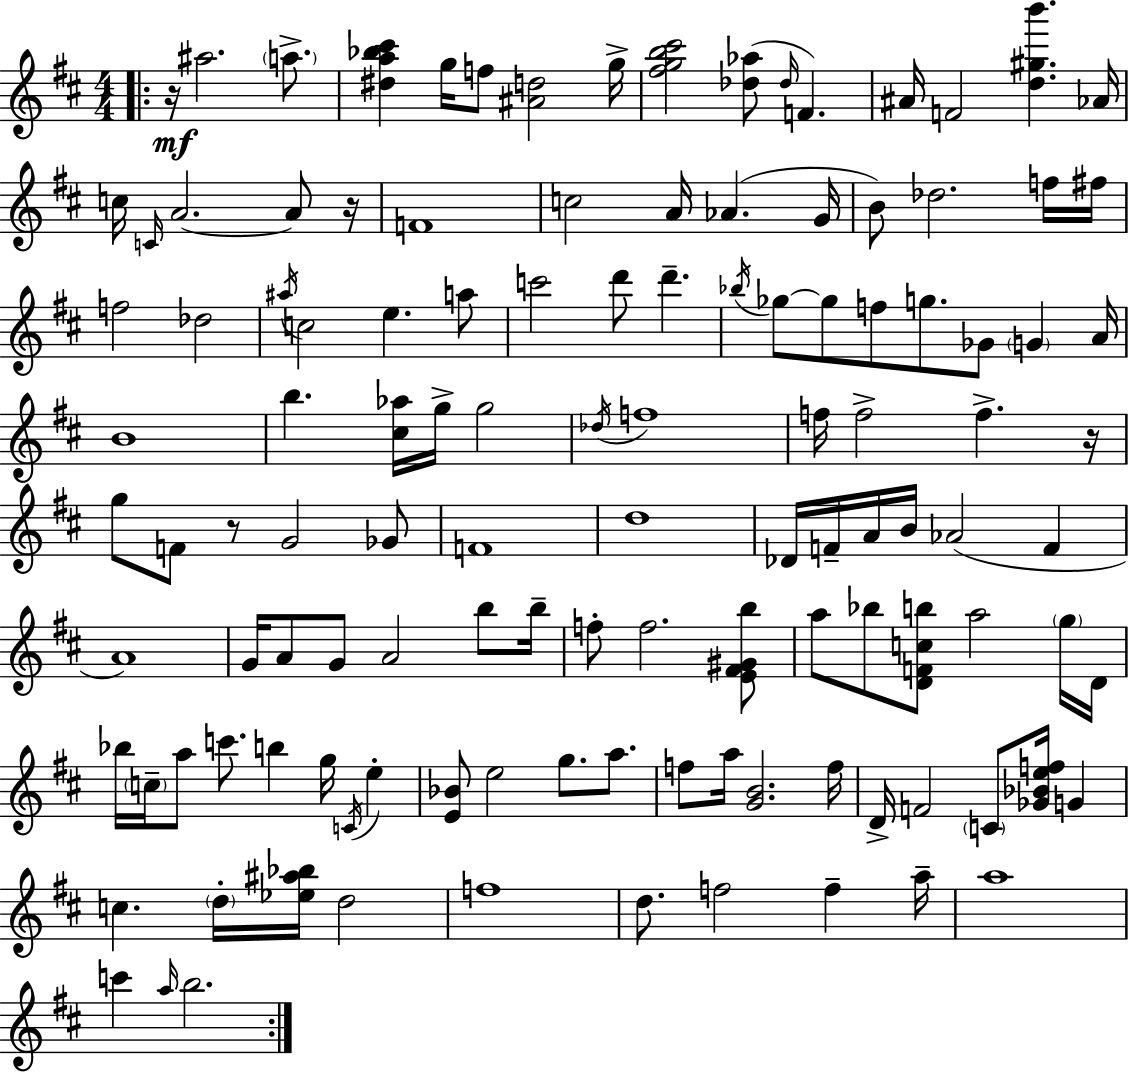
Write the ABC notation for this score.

X:1
T:
M:4/4
L:1/8
K:D
|: !mf!z/2 ^a6 !accent!=a3/2 | [^da_bc']2 g/2 =f [^A=d]4 !accent!g/2 | [fgbc']4 ([_d_a] {_d/2} =F3) | ^A/2 =F4 [d^gb']3 _A/2 |
=c/2 {=C/2} A6- A z/2 | =F8 | =c4 A/2 (_A3 G/2 | B) _d6 =f/2 ^f/2 |
=f4 _d4 | {/^a/2} =c4 e3 =a | =c'4 d' !tenuto!d'3 | {/_b/2} _g- _g =f =g3/2 _G =G2 A/2 |
B8 | b3 [c_a]/2 !accent!g/2 g4 | {/_d/2} =f8 | =f/2 !accent!=f4 !accent!=f3 z/2 |
g =F z G4 _G | =F8 | d8 | _D/2 !tenuto!=F/2 A/2 B/2 (_A4 =F2 |
A8) | G/2 A G A4 b !tenuto!b/2 | .=f =f6 [E^F^Gb] | a _b [D=F=c=b] a4 g/2 D/2 |
_b/2 !tenuto!=c/2 a =c'3/2 =b2 g/2 {/=C/2} .e2 | [E_B] e4 g3/2 a3/2 | =f a/2 [GB]6 =f/2 | !accent!D/2 =F4 =C [_G_Be=f]/2 =G2 |
=c3 .d/2 [_e^a_b]/2 d4 | =f8 | d3/2 =f4 !tenuto!=f2 !tenuto!a/2 | a8 |
=c'2 {a/2} b6 :|